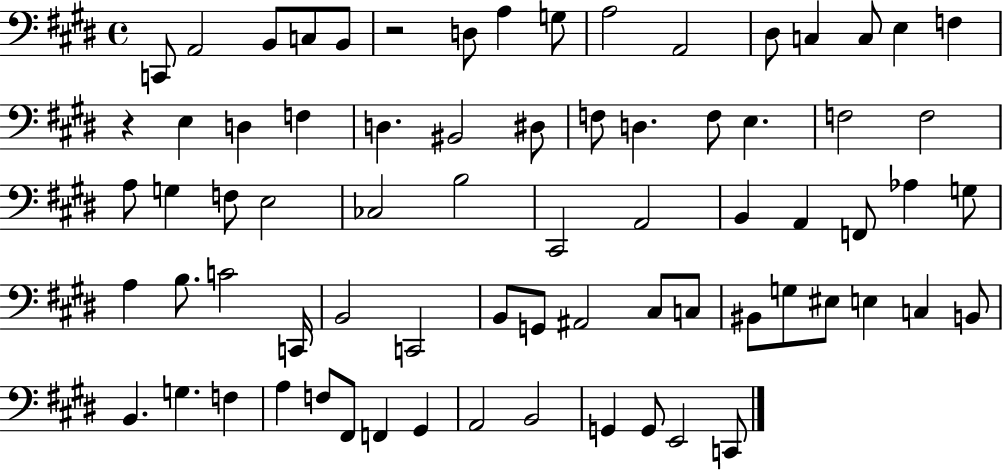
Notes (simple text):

C2/e A2/h B2/e C3/e B2/e R/h D3/e A3/q G3/e A3/h A2/h D#3/e C3/q C3/e E3/q F3/q R/q E3/q D3/q F3/q D3/q. B#2/h D#3/e F3/e D3/q. F3/e E3/q. F3/h F3/h A3/e G3/q F3/e E3/h Cb3/h B3/h C#2/h A2/h B2/q A2/q F2/e Ab3/q G3/e A3/q B3/e. C4/h C2/s B2/h C2/h B2/e G2/e A#2/h C#3/e C3/e B#2/e G3/e E#3/e E3/q C3/q B2/e B2/q. G3/q. F3/q A3/q F3/e F#2/e F2/q G#2/q A2/h B2/h G2/q G2/e E2/h C2/e